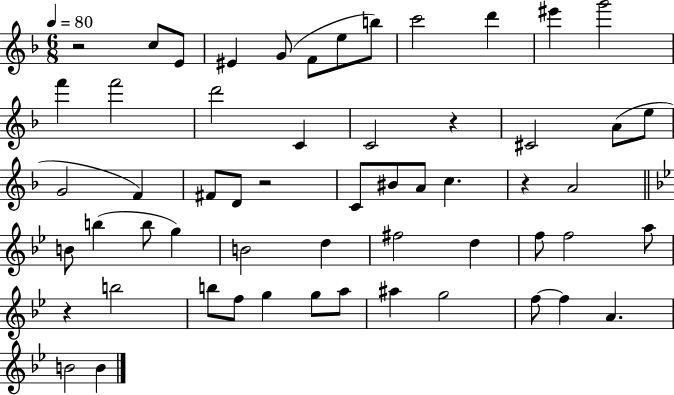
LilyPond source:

{
  \clef treble
  \numericTimeSignature
  \time 6/8
  \key f \major
  \tempo 4 = 80
  r2 c''8 e'8 | eis'4 g'8( f'8 e''8 b''8) | c'''2 d'''4 | eis'''4 g'''2 | \break f'''4 f'''2 | d'''2 c'4 | c'2 r4 | cis'2 a'8( e''8 | \break g'2 f'4) | fis'8 d'8 r2 | c'8 bis'8 a'8 c''4. | r4 a'2 | \break \bar "||" \break \key g \minor b'8 b''4( b''8 g''4) | b'2 d''4 | fis''2 d''4 | f''8 f''2 a''8 | \break r4 b''2 | b''8 f''8 g''4 g''8 a''8 | ais''4 g''2 | f''8~ f''4 a'4. | \break b'2 b'4 | \bar "|."
}